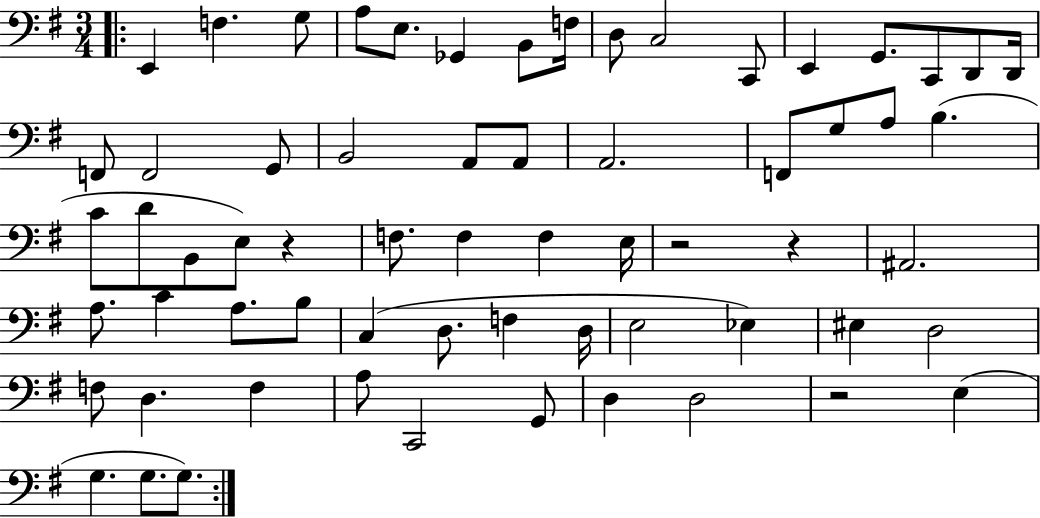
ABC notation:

X:1
T:
M:3/4
L:1/8
K:G clef=bass
|: E,,2 =F,3 G, | A, E,3/2 _G,,2 B,, =F,/2 | D, C,4 C,, | E,,2 G,,3/2 C,, D,, D,,/2 |
=F,, =F,,4 G,, | B,,4 A,, A,, | A,,6 | =F,, G, A, (B,3 |
C D B,, E,) z2 | =F,3/2 =F,2 =F,2 E,/2 | z4 z2 | ^A,,6 |
A,3/2 C2 A,3/2 B, | (C,2 D,3/2 =F,2 D,/2 | E,4 _E,2) | ^E,2 D,4 |
=F, D,3 =F,2 | A, C,,4 G,, | D,2 D,4 | z4 (E,2 |
G,3 G,3/2 G,3/2) :|